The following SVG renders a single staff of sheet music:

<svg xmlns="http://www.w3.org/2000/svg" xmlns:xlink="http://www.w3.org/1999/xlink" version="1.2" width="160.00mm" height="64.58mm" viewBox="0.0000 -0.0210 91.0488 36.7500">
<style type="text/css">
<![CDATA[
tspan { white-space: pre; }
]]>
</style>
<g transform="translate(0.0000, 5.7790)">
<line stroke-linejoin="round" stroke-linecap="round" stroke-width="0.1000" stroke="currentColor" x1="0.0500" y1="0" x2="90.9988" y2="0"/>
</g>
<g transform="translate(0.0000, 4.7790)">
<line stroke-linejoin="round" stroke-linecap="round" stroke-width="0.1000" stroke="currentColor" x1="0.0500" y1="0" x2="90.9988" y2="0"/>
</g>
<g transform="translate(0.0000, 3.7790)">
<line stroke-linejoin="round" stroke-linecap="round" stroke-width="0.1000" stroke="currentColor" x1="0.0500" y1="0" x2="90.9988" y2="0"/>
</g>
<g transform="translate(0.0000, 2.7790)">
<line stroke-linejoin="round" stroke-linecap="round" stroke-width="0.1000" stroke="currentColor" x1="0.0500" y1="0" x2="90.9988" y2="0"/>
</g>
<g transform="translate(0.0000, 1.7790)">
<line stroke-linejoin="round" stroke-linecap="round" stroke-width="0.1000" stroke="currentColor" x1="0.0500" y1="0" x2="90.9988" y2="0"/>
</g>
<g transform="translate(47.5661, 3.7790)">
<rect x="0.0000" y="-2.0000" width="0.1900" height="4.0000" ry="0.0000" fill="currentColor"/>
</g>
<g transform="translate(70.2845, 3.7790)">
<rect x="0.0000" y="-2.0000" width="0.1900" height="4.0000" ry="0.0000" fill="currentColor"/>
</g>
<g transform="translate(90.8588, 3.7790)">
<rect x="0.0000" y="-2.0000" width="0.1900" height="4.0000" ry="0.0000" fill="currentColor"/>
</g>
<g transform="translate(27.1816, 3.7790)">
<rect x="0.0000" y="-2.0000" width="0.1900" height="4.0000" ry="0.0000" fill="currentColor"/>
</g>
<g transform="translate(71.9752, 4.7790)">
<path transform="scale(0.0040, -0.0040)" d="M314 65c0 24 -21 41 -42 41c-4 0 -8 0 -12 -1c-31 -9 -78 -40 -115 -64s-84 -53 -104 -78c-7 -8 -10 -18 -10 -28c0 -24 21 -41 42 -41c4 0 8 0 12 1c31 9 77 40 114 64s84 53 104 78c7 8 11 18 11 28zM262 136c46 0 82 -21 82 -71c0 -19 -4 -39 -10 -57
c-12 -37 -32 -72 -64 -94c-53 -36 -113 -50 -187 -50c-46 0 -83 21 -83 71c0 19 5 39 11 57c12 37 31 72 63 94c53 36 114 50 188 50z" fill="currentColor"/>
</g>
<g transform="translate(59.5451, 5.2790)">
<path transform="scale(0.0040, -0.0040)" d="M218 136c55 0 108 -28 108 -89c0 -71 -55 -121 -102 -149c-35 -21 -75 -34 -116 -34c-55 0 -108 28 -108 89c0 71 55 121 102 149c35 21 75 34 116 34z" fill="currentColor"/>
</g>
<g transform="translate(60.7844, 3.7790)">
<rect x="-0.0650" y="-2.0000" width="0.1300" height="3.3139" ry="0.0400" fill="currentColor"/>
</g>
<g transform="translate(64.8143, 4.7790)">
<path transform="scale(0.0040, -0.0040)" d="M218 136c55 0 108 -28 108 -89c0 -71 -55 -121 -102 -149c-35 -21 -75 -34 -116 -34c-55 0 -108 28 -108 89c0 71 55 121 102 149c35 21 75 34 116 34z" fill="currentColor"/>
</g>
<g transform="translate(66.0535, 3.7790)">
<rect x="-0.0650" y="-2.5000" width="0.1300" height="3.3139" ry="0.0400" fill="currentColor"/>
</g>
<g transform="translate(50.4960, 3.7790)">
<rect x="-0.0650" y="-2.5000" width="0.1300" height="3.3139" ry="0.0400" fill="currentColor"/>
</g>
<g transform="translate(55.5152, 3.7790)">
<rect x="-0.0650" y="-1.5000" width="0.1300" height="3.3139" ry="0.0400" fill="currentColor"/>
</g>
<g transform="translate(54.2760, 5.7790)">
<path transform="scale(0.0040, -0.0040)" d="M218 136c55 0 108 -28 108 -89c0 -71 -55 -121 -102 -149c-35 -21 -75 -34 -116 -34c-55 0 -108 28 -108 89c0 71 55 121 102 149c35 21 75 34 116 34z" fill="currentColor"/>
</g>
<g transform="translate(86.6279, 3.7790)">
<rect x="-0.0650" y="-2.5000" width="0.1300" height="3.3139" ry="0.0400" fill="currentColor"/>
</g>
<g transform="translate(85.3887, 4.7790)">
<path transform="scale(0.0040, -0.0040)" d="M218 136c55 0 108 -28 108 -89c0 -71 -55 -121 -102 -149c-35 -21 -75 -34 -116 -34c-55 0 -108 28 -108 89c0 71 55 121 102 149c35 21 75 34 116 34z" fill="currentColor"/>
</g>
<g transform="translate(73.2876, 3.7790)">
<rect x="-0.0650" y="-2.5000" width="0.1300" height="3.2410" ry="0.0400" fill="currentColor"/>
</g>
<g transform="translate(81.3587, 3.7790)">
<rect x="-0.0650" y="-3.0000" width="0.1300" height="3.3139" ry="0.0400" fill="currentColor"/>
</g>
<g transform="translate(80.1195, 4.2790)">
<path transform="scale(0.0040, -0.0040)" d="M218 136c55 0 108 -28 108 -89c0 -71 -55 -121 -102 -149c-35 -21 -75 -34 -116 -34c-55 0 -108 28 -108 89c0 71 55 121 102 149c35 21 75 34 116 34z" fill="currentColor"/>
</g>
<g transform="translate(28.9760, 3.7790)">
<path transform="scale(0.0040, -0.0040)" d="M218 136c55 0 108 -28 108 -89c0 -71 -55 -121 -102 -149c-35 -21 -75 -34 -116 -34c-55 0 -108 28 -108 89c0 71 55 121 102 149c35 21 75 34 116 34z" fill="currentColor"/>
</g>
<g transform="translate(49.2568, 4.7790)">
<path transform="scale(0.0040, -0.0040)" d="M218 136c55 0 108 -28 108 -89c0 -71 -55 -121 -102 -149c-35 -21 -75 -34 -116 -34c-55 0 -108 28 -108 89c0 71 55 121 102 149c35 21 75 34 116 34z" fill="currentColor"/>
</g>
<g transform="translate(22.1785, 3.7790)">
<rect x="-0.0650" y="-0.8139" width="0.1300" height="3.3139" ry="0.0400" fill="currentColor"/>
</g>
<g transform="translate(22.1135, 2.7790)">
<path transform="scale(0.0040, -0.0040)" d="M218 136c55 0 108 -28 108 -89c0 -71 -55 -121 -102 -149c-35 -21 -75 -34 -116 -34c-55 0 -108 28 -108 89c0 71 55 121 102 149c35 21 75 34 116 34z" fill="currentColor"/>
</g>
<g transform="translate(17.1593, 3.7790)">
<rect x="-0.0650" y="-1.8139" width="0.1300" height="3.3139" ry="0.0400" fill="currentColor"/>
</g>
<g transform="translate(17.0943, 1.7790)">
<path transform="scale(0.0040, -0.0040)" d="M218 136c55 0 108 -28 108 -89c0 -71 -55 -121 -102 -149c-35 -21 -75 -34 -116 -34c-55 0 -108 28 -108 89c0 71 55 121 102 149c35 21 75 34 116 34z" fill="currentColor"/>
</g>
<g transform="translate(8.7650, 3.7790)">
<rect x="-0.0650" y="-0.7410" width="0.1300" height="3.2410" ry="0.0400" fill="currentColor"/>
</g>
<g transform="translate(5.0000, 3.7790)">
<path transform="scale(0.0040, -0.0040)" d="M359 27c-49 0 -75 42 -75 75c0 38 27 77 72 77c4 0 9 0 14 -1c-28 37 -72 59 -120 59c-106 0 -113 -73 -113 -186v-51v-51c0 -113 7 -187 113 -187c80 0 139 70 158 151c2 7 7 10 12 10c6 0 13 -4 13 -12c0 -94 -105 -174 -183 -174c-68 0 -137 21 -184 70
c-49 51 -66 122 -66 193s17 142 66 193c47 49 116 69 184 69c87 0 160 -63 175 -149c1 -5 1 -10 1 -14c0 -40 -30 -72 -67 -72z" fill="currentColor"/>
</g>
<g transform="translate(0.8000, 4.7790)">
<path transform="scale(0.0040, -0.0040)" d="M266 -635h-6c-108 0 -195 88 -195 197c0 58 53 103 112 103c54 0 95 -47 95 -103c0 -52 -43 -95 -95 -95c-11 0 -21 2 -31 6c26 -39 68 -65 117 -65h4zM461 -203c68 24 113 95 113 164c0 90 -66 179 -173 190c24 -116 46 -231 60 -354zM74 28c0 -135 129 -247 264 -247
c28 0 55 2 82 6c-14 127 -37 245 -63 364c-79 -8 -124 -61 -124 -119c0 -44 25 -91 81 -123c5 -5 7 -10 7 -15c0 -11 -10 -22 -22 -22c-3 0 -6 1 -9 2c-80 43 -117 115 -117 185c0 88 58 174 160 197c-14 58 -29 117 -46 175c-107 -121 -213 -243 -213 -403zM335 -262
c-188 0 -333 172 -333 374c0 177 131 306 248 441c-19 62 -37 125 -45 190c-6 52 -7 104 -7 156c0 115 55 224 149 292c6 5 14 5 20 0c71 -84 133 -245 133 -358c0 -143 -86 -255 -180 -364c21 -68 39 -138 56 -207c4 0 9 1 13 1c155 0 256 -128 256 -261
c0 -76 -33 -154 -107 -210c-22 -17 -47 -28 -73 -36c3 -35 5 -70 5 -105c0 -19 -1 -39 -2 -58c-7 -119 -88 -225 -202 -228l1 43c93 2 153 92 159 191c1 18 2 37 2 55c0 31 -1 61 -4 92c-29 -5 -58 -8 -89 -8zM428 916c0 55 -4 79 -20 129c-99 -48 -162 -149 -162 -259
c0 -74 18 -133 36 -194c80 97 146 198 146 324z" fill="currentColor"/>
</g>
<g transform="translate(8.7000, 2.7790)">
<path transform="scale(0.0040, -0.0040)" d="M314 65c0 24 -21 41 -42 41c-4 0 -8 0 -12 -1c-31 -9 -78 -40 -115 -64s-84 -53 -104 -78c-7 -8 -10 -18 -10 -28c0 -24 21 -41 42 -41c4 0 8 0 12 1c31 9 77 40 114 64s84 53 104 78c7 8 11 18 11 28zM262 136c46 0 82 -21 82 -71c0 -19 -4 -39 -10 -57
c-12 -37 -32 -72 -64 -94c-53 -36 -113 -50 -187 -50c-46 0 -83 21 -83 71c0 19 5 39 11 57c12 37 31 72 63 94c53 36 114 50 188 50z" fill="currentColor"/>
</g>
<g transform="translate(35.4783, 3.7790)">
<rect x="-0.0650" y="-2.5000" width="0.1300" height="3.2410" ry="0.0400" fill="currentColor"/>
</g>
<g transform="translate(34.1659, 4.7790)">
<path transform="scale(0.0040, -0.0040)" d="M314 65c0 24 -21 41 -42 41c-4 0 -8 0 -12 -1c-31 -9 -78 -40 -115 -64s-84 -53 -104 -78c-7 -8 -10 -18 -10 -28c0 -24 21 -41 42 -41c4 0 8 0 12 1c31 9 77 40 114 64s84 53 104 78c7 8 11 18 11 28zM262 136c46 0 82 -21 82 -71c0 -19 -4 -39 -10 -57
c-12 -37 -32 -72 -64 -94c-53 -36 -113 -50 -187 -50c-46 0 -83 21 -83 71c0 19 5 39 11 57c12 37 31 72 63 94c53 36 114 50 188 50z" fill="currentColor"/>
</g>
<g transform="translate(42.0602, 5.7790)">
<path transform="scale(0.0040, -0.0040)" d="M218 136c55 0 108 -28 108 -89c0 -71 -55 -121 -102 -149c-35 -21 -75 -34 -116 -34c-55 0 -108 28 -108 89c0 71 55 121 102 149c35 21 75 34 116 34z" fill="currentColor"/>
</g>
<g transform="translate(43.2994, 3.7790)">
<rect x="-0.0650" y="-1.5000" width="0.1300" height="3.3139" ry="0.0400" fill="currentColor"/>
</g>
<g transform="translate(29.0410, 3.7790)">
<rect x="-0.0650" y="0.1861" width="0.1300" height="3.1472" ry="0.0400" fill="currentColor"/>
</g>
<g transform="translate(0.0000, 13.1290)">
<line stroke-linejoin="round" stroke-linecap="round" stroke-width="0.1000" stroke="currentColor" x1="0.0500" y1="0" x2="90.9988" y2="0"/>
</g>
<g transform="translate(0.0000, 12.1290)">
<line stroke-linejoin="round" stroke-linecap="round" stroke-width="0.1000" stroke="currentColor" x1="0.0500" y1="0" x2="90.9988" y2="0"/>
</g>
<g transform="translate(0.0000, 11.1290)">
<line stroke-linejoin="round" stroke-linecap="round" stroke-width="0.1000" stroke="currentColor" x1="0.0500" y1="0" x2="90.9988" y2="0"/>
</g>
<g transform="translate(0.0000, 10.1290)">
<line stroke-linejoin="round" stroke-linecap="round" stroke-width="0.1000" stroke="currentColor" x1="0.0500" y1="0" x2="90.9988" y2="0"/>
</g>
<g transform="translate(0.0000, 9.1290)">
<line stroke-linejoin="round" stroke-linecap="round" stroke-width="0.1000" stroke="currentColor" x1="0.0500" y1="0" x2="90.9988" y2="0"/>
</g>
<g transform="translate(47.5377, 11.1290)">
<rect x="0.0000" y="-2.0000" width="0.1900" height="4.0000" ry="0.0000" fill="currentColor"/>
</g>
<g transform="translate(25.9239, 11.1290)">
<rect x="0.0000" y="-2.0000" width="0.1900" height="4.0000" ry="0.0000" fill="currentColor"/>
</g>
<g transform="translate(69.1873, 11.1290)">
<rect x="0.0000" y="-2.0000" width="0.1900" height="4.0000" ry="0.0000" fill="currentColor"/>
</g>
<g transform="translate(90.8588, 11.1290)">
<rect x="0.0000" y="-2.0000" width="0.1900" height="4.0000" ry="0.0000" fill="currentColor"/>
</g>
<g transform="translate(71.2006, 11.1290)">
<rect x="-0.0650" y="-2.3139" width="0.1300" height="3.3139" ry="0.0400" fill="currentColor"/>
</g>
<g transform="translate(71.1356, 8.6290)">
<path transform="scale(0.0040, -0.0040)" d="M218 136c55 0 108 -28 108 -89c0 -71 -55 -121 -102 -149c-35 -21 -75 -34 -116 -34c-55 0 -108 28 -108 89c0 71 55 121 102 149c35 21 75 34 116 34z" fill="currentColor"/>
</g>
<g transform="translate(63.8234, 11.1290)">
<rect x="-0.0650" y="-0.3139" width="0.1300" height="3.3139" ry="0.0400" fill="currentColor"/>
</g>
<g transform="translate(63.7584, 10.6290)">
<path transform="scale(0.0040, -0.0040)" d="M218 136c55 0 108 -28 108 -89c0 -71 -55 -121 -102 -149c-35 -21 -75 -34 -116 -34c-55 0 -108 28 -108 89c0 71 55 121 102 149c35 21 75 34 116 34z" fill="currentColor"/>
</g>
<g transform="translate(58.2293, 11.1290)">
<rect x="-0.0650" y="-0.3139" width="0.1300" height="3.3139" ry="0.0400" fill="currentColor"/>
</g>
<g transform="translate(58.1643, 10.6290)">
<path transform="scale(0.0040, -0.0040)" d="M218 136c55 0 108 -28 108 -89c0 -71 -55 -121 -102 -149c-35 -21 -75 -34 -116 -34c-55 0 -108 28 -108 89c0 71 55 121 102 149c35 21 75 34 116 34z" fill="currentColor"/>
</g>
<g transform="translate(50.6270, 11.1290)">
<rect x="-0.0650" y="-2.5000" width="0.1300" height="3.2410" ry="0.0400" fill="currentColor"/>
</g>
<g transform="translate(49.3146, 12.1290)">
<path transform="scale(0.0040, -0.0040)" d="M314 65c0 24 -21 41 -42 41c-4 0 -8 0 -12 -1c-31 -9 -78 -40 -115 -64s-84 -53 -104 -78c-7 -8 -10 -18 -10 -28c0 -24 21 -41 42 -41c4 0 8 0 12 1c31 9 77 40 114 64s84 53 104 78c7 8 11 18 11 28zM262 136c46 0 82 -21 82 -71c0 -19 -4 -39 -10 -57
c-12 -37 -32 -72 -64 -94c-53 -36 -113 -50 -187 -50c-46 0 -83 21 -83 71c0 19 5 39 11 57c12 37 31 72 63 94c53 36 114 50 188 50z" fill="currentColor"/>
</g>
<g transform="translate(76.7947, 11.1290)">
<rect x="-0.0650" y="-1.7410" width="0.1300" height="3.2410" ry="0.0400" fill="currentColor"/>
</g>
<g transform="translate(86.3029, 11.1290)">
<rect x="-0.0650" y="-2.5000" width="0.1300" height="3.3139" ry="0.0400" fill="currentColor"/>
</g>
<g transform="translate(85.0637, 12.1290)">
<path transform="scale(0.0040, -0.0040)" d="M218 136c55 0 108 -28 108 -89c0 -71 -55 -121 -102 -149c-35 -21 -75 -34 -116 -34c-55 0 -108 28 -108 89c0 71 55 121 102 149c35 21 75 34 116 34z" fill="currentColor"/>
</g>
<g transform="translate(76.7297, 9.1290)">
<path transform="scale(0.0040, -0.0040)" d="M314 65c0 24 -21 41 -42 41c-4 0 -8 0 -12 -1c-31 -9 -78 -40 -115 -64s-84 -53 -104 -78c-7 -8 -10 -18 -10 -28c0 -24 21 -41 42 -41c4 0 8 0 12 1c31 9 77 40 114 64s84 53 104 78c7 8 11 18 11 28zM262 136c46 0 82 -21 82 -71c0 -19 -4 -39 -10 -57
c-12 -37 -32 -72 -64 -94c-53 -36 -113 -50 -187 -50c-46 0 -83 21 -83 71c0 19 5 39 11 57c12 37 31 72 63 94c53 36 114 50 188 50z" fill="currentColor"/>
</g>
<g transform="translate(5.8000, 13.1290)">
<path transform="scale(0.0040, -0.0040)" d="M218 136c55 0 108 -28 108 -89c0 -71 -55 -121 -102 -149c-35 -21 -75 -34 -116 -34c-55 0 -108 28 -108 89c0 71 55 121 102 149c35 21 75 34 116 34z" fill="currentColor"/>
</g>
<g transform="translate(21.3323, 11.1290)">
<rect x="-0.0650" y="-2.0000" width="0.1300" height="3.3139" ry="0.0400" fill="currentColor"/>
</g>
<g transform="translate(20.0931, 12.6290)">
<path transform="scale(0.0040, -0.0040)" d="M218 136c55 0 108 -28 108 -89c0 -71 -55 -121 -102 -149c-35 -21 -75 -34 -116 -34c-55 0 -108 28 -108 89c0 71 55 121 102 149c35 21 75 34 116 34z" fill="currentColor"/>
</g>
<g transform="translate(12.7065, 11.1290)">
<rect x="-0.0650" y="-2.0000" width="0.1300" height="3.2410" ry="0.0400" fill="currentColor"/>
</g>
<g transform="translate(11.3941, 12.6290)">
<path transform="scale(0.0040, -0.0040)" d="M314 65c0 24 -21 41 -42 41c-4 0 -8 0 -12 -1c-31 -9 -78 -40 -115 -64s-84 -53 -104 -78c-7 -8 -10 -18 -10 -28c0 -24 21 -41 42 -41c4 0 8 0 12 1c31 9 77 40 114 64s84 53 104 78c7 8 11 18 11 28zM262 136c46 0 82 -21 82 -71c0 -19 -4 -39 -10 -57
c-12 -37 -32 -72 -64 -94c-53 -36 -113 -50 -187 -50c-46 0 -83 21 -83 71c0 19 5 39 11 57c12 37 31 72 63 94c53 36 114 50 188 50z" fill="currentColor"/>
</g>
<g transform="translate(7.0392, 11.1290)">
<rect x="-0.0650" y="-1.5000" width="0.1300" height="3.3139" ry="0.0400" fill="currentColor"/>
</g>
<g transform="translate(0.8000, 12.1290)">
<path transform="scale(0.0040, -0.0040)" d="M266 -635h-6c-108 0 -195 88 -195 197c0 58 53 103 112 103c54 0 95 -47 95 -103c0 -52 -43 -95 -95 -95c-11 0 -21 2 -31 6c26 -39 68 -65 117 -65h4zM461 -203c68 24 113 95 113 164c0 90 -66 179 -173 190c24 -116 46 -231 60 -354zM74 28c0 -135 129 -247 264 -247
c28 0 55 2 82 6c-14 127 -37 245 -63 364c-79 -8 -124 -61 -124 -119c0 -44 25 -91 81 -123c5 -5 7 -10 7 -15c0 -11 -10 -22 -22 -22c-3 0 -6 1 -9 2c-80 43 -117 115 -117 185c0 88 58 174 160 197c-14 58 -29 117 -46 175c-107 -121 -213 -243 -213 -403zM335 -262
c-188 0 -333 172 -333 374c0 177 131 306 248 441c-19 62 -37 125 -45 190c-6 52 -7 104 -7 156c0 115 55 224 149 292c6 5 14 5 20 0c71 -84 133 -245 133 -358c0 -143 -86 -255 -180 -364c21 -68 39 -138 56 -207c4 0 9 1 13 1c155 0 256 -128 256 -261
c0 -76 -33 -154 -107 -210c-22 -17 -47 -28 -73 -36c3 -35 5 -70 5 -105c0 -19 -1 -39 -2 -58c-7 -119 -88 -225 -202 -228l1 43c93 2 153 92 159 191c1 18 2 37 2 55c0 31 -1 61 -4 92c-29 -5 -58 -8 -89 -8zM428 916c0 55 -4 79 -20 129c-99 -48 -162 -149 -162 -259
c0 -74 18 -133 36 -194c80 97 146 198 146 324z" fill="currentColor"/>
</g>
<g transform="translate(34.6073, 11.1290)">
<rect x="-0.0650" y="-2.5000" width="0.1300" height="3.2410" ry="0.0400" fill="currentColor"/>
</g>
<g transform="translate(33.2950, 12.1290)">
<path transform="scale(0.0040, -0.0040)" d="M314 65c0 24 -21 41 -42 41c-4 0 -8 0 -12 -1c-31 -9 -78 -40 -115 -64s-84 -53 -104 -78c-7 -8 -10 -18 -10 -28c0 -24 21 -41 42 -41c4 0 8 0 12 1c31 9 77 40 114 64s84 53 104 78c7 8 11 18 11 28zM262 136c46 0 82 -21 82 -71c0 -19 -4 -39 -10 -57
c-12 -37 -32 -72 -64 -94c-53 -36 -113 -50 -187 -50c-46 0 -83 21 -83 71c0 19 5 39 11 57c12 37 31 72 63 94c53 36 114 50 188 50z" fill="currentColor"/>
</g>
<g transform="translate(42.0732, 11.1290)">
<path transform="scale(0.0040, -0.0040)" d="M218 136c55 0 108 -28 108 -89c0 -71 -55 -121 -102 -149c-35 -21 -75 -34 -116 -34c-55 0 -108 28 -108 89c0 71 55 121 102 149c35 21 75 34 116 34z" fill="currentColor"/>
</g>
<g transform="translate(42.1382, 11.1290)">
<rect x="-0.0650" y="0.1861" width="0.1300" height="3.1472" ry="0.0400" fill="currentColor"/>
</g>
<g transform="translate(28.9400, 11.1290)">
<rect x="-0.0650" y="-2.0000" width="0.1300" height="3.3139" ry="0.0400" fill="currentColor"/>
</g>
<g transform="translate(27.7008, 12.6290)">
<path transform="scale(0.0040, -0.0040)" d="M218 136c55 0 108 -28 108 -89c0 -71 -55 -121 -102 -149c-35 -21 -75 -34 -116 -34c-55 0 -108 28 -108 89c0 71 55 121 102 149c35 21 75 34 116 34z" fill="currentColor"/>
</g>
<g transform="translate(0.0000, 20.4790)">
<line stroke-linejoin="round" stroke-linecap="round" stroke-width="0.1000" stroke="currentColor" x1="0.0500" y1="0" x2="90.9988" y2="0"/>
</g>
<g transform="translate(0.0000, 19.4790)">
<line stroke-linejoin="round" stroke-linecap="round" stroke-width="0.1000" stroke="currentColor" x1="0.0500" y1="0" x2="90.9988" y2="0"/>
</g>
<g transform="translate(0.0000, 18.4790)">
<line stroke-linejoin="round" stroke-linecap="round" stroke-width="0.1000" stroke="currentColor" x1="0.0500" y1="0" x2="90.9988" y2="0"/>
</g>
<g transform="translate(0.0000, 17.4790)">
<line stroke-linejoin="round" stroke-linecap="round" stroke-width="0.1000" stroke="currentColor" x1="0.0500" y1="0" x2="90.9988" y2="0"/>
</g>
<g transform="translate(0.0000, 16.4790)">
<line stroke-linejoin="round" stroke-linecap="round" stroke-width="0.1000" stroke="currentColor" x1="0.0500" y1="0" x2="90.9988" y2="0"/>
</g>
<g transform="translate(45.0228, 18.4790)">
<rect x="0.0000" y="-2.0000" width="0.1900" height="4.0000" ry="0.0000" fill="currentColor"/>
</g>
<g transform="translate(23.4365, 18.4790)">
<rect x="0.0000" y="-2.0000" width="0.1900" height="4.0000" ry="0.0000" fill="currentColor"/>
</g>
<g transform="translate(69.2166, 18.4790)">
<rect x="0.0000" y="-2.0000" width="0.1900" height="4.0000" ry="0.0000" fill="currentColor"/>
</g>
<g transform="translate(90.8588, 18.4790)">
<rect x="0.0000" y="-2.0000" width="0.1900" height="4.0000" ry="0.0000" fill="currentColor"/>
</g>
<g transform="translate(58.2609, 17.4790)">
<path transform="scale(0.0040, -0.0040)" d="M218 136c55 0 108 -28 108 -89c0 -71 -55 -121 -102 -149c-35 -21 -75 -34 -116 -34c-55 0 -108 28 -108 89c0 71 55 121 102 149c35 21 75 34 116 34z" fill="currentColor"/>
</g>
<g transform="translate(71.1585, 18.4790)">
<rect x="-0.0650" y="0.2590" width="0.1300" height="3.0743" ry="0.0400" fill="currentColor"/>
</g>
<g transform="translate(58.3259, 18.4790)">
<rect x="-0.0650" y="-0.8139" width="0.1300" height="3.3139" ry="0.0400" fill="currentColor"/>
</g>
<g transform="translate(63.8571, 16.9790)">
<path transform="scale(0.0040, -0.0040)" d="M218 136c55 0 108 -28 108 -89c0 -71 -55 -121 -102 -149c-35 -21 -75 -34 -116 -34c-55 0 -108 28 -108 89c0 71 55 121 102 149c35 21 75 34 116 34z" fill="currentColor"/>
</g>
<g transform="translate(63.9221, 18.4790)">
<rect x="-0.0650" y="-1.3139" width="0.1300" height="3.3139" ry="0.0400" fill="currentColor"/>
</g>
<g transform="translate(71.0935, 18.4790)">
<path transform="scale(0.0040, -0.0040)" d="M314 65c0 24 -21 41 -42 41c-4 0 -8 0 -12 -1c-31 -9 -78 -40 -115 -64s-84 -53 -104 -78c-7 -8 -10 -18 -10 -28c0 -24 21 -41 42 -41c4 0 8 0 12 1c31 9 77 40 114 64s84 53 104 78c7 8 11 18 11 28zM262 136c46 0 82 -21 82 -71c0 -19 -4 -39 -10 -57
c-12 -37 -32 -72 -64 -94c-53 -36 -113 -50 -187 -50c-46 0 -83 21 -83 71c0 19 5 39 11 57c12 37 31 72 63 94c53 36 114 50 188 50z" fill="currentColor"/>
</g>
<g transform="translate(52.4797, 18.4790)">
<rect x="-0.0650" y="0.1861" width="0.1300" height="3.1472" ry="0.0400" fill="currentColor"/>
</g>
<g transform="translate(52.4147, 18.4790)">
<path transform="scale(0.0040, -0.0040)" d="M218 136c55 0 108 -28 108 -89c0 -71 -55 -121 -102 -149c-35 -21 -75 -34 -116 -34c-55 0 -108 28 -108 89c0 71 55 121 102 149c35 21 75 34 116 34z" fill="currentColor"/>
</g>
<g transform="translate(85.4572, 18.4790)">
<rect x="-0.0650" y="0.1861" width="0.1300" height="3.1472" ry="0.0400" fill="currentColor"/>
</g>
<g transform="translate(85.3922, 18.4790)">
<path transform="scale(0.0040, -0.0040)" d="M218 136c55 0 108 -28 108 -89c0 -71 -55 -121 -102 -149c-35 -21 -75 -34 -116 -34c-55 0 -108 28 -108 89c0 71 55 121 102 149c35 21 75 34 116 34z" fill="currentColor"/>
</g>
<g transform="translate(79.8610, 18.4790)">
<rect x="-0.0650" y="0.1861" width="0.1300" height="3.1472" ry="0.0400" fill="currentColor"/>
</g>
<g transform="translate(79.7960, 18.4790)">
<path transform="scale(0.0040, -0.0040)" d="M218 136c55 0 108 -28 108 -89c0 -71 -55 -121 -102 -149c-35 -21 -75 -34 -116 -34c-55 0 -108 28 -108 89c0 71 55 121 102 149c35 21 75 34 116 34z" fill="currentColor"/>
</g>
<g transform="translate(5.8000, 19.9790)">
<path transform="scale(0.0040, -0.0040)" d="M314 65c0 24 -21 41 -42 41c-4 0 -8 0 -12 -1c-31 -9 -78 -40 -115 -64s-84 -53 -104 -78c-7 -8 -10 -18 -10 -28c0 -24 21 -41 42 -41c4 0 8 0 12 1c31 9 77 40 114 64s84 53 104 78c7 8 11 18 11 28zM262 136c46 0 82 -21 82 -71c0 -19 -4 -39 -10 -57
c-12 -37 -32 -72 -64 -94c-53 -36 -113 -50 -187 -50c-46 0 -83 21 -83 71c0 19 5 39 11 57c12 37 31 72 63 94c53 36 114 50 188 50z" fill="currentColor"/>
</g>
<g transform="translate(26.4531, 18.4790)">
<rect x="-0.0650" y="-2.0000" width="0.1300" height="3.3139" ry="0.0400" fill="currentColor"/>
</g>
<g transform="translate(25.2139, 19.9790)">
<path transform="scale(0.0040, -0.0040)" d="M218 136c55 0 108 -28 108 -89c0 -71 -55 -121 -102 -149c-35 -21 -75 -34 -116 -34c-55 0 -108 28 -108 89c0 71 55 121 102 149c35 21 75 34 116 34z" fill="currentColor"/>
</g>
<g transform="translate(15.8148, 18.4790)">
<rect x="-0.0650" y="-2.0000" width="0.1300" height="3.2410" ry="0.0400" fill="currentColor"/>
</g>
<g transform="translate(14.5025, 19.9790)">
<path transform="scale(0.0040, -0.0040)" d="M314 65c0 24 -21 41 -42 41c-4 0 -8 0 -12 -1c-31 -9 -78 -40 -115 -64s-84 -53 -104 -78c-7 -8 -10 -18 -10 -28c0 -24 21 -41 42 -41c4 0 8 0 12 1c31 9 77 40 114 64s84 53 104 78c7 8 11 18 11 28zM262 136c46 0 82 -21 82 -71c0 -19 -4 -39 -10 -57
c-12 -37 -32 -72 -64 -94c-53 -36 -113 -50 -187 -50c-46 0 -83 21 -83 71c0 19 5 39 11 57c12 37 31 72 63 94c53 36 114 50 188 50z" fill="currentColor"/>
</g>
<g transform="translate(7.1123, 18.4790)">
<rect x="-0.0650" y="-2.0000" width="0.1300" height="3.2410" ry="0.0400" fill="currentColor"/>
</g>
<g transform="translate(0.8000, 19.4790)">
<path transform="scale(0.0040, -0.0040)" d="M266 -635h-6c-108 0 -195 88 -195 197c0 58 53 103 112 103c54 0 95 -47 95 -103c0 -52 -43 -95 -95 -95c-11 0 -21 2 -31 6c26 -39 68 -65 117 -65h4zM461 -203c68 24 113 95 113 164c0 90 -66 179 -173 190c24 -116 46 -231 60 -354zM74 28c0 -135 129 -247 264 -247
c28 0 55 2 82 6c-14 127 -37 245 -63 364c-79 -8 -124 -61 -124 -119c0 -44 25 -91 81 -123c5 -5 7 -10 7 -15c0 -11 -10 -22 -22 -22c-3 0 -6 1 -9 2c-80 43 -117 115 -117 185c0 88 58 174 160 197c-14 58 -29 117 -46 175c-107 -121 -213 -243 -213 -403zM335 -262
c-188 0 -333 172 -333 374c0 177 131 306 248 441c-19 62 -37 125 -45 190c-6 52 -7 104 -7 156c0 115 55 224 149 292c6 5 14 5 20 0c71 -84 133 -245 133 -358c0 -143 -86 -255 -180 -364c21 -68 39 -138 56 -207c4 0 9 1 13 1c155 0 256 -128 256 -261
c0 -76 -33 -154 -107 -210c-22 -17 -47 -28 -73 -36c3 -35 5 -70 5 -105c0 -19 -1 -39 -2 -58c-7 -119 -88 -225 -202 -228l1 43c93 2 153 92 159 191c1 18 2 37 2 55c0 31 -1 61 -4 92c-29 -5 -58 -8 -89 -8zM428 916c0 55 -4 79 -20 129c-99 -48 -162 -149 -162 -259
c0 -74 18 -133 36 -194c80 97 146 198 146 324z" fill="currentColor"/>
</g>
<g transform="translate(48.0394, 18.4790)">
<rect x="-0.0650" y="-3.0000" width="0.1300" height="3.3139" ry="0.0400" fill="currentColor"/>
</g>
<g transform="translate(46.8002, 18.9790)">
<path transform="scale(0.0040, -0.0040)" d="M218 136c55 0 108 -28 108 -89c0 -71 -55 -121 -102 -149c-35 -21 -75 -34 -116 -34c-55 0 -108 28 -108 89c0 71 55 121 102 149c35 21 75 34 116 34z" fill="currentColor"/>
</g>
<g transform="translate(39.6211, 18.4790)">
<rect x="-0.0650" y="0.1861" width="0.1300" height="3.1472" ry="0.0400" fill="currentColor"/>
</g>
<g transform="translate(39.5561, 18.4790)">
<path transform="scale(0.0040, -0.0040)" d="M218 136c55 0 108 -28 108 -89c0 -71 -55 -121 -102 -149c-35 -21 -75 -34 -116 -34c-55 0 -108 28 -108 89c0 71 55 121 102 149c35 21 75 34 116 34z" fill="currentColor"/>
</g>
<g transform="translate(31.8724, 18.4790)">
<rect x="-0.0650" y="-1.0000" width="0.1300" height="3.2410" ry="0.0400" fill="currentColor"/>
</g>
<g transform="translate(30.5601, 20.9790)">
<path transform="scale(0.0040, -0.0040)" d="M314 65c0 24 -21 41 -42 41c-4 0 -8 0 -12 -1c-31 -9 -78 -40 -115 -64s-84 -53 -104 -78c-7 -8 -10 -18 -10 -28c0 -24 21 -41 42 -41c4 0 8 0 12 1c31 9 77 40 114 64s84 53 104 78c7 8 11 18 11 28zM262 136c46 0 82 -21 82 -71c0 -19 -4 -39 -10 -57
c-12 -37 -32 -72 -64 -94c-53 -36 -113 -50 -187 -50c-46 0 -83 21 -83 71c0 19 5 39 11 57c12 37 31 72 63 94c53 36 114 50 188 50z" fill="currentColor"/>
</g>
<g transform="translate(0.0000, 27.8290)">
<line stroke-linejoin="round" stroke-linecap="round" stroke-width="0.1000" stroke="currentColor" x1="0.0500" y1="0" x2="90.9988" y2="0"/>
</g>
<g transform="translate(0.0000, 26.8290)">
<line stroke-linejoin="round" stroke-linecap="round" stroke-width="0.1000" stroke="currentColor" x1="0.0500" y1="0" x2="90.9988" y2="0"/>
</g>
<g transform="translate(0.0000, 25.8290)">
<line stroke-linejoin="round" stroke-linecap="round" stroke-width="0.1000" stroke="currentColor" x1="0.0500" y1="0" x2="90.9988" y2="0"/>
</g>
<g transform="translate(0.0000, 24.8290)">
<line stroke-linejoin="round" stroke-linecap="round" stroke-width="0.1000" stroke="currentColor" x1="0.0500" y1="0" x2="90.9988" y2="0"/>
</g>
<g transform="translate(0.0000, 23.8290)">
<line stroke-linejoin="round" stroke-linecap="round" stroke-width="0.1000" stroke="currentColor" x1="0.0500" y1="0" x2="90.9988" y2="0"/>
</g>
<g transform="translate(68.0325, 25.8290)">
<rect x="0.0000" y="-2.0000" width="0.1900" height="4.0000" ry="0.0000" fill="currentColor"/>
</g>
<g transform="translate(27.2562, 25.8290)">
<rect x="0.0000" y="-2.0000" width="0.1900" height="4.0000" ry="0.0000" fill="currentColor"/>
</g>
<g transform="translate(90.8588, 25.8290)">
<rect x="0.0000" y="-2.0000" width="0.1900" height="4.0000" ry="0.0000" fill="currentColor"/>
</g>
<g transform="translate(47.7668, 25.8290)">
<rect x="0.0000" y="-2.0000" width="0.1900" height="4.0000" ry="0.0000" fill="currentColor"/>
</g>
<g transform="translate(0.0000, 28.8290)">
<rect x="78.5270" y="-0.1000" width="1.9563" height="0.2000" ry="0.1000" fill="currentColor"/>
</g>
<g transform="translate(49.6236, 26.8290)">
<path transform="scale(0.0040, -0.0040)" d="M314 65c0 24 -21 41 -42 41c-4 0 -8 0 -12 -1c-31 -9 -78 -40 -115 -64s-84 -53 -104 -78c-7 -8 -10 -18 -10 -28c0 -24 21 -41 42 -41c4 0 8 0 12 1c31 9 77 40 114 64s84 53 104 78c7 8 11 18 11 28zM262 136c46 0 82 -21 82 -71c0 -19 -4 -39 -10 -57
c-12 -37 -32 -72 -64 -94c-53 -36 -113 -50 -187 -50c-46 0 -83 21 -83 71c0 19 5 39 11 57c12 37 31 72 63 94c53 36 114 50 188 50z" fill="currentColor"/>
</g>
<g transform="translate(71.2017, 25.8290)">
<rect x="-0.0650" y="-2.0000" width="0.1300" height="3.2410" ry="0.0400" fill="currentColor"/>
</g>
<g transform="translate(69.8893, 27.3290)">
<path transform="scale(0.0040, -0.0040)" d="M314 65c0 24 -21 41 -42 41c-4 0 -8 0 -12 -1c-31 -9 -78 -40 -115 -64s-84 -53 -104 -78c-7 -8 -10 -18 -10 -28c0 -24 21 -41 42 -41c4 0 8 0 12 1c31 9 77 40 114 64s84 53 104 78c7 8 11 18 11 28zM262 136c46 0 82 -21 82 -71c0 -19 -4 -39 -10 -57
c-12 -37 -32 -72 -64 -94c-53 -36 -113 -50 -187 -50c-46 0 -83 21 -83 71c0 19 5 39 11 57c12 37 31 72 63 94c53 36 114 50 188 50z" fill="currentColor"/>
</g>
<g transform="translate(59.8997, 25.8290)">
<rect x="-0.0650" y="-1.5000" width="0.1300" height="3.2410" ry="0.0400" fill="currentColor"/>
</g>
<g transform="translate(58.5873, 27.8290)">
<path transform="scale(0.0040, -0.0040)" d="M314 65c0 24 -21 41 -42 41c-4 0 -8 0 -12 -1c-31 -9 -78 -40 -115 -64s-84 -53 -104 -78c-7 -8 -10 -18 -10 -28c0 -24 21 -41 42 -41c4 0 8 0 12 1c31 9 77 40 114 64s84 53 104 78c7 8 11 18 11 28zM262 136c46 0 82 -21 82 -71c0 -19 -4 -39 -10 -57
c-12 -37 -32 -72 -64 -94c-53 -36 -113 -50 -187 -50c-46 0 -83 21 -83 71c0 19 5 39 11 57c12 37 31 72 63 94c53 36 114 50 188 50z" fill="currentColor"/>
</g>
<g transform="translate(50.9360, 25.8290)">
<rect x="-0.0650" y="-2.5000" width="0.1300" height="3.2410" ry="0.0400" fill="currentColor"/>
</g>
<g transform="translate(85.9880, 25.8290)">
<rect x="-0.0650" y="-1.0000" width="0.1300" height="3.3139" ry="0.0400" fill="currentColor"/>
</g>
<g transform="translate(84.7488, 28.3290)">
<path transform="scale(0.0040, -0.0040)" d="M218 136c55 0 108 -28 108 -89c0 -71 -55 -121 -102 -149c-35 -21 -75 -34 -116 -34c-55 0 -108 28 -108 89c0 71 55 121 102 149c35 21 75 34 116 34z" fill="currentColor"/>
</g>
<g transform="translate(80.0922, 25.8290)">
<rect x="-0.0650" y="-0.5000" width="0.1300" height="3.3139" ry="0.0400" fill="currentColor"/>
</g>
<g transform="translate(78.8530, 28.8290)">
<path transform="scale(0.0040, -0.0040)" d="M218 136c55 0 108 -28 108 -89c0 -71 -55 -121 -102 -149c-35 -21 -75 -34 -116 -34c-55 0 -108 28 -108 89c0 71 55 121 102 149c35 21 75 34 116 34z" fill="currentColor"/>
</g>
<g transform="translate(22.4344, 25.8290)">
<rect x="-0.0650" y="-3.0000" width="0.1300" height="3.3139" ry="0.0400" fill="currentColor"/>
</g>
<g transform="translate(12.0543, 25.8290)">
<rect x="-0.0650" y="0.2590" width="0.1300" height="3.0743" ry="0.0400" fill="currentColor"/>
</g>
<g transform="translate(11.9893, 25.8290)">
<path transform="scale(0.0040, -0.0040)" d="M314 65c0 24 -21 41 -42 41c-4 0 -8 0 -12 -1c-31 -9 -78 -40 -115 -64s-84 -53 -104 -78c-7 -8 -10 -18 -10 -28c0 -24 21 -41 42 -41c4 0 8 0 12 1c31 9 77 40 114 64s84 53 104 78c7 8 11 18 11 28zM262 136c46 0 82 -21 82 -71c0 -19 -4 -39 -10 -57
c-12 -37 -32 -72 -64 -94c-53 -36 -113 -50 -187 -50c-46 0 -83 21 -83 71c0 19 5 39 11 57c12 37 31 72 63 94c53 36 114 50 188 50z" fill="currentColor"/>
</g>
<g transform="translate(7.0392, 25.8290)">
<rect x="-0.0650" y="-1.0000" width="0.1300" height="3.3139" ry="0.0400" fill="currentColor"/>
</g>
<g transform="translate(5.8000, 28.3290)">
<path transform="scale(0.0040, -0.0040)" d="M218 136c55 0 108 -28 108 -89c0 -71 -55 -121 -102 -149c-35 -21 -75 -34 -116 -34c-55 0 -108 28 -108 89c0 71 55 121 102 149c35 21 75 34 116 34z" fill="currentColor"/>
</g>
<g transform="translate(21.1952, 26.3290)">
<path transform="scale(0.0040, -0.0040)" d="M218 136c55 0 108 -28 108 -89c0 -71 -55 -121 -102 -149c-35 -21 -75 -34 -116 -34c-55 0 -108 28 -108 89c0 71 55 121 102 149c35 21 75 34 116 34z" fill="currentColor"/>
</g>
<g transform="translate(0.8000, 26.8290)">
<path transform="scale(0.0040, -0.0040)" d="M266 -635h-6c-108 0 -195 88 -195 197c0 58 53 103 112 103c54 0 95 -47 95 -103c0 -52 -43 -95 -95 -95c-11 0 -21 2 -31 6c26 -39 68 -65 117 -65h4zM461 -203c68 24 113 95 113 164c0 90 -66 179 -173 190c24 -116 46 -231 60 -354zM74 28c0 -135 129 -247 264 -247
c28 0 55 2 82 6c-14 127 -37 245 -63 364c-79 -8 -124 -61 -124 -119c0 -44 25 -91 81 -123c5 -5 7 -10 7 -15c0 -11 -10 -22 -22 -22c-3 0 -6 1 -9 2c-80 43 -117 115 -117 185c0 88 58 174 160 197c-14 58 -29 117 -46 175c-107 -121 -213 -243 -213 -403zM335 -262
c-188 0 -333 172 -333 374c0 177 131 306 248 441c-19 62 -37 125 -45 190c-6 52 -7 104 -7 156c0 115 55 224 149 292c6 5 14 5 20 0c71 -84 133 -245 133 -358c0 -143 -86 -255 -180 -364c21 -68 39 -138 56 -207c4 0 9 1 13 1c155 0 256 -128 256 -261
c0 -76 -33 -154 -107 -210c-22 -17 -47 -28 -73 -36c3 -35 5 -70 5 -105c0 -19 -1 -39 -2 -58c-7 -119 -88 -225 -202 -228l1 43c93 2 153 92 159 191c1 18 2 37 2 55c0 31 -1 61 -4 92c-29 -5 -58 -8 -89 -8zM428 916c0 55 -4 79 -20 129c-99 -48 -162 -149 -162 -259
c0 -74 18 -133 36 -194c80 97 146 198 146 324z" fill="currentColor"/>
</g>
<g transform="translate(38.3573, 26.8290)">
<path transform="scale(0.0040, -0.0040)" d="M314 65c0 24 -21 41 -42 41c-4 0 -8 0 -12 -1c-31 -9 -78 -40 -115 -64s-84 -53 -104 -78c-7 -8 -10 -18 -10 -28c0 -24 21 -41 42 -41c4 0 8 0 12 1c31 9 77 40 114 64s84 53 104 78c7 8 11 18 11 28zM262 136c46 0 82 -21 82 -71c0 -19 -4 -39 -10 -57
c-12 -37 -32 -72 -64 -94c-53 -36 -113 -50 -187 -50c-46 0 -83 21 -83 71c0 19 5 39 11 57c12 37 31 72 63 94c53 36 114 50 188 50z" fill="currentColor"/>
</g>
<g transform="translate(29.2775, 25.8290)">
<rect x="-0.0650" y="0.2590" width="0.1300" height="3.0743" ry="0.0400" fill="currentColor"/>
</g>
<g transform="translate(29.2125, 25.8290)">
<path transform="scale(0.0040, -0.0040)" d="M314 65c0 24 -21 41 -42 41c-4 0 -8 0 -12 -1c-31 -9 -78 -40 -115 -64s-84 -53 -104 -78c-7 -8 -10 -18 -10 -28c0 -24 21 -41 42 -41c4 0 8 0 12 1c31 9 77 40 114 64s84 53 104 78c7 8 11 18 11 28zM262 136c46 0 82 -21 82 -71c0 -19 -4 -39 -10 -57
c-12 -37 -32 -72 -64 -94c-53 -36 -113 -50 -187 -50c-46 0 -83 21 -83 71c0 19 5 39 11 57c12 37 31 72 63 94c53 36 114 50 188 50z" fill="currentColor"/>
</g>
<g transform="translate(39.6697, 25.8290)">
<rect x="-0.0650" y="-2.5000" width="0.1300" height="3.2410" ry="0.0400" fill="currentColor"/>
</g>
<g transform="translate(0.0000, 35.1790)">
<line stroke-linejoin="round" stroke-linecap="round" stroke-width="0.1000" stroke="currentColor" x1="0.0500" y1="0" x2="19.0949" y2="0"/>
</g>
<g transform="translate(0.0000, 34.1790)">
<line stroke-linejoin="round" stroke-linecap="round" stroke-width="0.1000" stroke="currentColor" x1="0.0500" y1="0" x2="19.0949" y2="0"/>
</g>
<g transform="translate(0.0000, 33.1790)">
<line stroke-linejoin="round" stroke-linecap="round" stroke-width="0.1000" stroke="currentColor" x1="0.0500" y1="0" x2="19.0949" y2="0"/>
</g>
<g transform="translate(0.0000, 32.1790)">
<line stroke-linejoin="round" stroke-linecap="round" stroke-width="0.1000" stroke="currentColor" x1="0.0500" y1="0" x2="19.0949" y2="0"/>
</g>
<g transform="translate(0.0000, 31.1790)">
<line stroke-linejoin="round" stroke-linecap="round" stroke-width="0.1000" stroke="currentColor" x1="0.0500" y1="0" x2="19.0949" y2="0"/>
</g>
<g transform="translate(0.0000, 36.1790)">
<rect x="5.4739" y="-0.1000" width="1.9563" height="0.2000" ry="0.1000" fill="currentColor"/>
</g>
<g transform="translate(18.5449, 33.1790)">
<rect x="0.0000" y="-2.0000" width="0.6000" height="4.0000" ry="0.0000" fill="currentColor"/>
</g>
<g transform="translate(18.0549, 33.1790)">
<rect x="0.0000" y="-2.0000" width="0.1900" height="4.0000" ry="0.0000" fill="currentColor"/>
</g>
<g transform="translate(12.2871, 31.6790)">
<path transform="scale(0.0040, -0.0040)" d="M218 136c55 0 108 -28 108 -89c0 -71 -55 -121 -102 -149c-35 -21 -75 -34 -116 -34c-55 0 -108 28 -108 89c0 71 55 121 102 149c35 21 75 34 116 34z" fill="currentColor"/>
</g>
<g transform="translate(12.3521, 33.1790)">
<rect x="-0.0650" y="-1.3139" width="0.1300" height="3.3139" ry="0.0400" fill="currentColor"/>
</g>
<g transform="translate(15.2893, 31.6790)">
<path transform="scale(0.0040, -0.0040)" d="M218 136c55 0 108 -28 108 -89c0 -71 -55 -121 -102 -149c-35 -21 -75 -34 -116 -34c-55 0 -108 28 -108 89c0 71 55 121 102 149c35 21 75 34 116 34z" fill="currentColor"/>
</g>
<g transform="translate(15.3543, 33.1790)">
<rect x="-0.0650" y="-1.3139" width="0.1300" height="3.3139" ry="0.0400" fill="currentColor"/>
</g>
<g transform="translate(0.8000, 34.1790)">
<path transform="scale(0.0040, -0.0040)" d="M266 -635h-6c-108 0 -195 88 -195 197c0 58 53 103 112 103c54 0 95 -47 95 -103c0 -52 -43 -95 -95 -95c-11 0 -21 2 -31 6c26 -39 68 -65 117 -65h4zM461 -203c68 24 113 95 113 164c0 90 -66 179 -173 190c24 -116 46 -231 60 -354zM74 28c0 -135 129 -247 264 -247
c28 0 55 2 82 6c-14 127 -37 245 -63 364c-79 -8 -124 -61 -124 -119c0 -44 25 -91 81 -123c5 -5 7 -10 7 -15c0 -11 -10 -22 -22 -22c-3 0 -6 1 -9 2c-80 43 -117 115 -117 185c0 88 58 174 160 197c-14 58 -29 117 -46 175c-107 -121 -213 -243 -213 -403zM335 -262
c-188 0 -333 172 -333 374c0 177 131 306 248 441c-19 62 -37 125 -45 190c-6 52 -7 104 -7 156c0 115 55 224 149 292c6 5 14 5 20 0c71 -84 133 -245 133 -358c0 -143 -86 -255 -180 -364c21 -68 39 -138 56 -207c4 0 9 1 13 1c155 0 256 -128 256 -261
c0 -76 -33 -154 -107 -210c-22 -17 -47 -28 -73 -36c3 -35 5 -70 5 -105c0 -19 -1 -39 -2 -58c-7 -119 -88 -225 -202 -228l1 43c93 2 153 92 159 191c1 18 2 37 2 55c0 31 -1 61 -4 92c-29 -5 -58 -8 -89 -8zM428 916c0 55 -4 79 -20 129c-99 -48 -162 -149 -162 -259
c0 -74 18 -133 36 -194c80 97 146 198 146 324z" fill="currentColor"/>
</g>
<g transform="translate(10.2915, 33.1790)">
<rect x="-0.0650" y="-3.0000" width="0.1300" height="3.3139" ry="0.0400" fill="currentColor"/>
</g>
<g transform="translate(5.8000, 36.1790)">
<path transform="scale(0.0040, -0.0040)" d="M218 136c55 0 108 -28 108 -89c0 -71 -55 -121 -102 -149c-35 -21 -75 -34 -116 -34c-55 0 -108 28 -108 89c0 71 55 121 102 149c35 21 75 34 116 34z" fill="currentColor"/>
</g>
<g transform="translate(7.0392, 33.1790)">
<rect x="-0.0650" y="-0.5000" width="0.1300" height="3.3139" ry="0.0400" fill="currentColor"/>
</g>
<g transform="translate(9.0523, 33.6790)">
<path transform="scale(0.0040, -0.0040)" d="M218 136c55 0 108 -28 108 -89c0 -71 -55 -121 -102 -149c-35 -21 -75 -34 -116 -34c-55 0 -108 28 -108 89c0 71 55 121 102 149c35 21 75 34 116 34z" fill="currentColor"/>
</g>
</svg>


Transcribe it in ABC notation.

X:1
T:
M:C
L:1/8
K:C
d4 f2 d2 | B2 G4 E2 | G2 E2 F2 G2 | G4 A2 G2 |
E2 F4 F2 | F2 G4 B2 | G4 c2 c2 | g2 f4 G2 |
F4 F4 | F2 D4 B2 | A2 B2 d2 e2 | B4 B2 B2 |
D2 B4 A2 | B4 G4 | G4 E4 | F4 C2 D2 |
C2 A2 e2 e2 |]